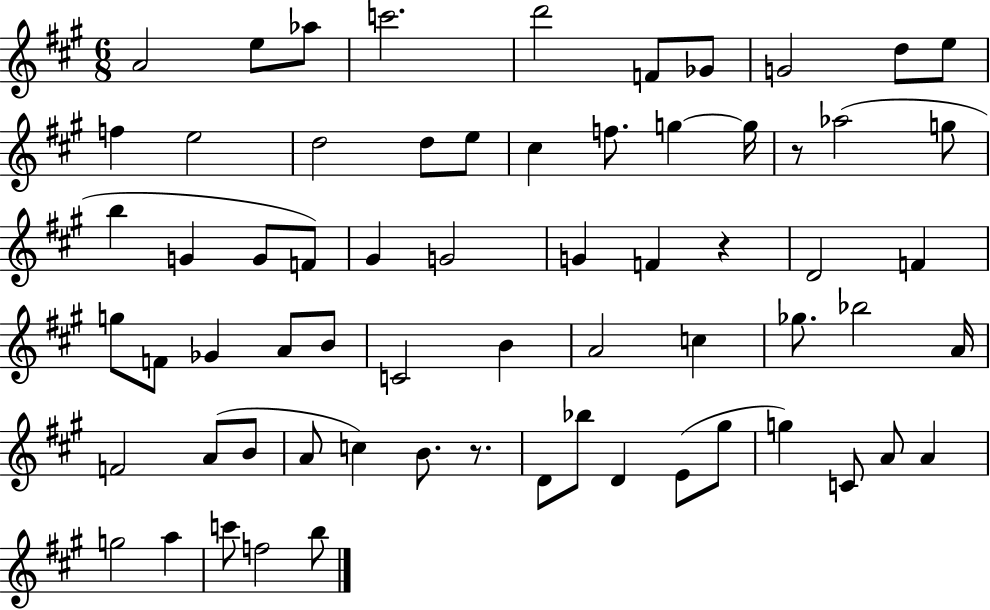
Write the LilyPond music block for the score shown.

{
  \clef treble
  \numericTimeSignature
  \time 6/8
  \key a \major
  a'2 e''8 aes''8 | c'''2. | d'''2 f'8 ges'8 | g'2 d''8 e''8 | \break f''4 e''2 | d''2 d''8 e''8 | cis''4 f''8. g''4~ g''16 | r8 aes''2( g''8 | \break b''4 g'4 g'8 f'8) | gis'4 g'2 | g'4 f'4 r4 | d'2 f'4 | \break g''8 f'8 ges'4 a'8 b'8 | c'2 b'4 | a'2 c''4 | ges''8. bes''2 a'16 | \break f'2 a'8( b'8 | a'8 c''4) b'8. r8. | d'8 bes''8 d'4 e'8( gis''8 | g''4) c'8 a'8 a'4 | \break g''2 a''4 | c'''8 f''2 b''8 | \bar "|."
}